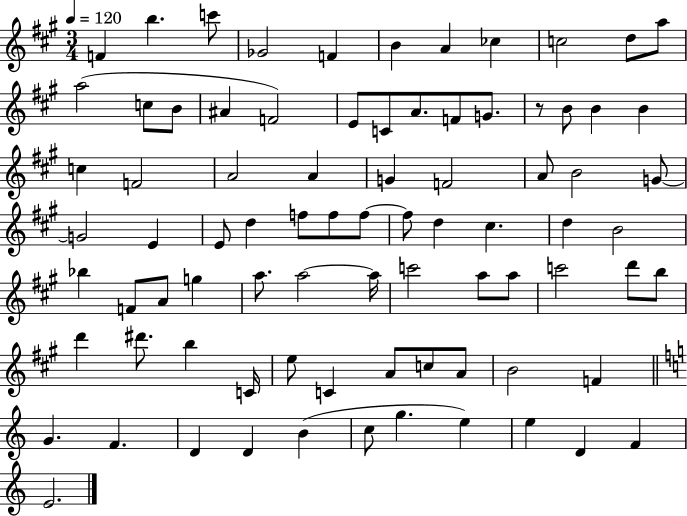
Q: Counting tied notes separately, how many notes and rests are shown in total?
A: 82